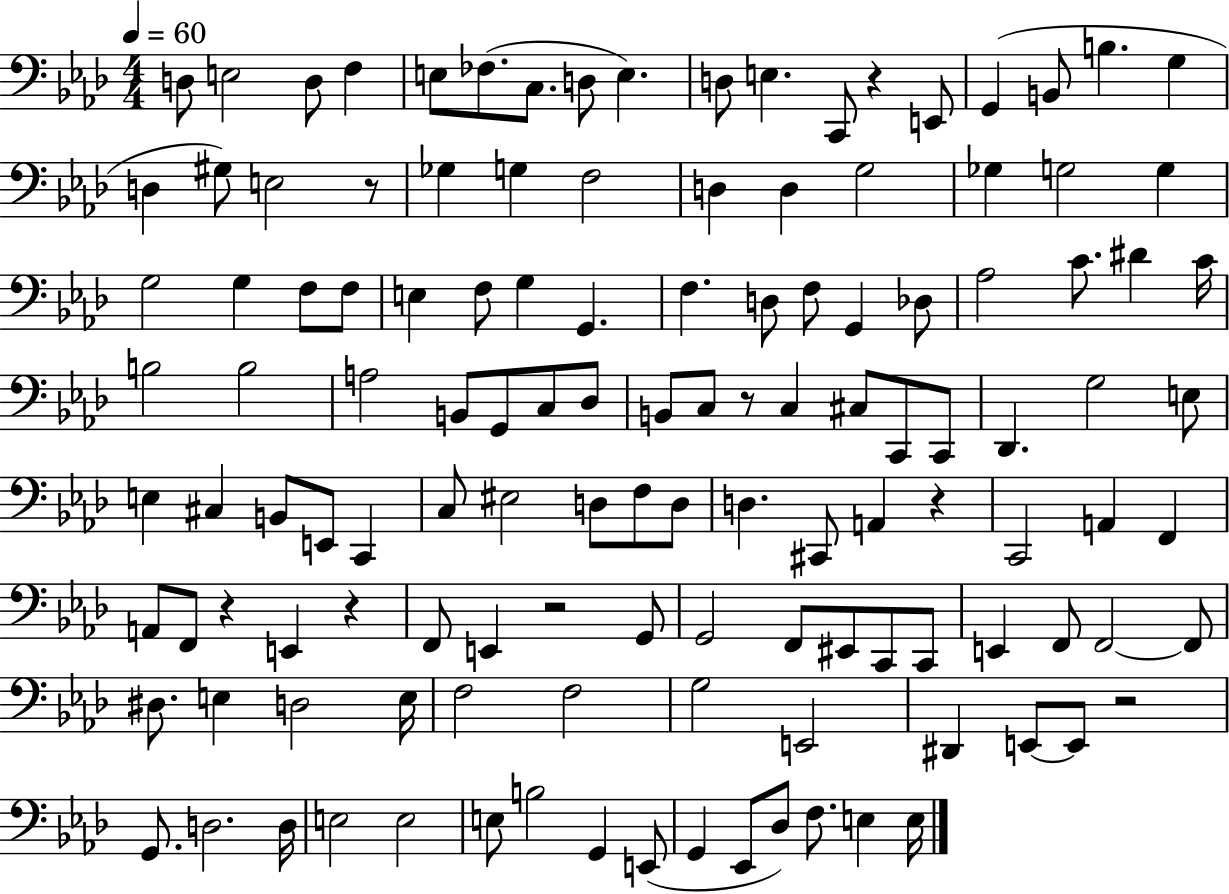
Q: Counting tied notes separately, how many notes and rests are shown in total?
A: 127